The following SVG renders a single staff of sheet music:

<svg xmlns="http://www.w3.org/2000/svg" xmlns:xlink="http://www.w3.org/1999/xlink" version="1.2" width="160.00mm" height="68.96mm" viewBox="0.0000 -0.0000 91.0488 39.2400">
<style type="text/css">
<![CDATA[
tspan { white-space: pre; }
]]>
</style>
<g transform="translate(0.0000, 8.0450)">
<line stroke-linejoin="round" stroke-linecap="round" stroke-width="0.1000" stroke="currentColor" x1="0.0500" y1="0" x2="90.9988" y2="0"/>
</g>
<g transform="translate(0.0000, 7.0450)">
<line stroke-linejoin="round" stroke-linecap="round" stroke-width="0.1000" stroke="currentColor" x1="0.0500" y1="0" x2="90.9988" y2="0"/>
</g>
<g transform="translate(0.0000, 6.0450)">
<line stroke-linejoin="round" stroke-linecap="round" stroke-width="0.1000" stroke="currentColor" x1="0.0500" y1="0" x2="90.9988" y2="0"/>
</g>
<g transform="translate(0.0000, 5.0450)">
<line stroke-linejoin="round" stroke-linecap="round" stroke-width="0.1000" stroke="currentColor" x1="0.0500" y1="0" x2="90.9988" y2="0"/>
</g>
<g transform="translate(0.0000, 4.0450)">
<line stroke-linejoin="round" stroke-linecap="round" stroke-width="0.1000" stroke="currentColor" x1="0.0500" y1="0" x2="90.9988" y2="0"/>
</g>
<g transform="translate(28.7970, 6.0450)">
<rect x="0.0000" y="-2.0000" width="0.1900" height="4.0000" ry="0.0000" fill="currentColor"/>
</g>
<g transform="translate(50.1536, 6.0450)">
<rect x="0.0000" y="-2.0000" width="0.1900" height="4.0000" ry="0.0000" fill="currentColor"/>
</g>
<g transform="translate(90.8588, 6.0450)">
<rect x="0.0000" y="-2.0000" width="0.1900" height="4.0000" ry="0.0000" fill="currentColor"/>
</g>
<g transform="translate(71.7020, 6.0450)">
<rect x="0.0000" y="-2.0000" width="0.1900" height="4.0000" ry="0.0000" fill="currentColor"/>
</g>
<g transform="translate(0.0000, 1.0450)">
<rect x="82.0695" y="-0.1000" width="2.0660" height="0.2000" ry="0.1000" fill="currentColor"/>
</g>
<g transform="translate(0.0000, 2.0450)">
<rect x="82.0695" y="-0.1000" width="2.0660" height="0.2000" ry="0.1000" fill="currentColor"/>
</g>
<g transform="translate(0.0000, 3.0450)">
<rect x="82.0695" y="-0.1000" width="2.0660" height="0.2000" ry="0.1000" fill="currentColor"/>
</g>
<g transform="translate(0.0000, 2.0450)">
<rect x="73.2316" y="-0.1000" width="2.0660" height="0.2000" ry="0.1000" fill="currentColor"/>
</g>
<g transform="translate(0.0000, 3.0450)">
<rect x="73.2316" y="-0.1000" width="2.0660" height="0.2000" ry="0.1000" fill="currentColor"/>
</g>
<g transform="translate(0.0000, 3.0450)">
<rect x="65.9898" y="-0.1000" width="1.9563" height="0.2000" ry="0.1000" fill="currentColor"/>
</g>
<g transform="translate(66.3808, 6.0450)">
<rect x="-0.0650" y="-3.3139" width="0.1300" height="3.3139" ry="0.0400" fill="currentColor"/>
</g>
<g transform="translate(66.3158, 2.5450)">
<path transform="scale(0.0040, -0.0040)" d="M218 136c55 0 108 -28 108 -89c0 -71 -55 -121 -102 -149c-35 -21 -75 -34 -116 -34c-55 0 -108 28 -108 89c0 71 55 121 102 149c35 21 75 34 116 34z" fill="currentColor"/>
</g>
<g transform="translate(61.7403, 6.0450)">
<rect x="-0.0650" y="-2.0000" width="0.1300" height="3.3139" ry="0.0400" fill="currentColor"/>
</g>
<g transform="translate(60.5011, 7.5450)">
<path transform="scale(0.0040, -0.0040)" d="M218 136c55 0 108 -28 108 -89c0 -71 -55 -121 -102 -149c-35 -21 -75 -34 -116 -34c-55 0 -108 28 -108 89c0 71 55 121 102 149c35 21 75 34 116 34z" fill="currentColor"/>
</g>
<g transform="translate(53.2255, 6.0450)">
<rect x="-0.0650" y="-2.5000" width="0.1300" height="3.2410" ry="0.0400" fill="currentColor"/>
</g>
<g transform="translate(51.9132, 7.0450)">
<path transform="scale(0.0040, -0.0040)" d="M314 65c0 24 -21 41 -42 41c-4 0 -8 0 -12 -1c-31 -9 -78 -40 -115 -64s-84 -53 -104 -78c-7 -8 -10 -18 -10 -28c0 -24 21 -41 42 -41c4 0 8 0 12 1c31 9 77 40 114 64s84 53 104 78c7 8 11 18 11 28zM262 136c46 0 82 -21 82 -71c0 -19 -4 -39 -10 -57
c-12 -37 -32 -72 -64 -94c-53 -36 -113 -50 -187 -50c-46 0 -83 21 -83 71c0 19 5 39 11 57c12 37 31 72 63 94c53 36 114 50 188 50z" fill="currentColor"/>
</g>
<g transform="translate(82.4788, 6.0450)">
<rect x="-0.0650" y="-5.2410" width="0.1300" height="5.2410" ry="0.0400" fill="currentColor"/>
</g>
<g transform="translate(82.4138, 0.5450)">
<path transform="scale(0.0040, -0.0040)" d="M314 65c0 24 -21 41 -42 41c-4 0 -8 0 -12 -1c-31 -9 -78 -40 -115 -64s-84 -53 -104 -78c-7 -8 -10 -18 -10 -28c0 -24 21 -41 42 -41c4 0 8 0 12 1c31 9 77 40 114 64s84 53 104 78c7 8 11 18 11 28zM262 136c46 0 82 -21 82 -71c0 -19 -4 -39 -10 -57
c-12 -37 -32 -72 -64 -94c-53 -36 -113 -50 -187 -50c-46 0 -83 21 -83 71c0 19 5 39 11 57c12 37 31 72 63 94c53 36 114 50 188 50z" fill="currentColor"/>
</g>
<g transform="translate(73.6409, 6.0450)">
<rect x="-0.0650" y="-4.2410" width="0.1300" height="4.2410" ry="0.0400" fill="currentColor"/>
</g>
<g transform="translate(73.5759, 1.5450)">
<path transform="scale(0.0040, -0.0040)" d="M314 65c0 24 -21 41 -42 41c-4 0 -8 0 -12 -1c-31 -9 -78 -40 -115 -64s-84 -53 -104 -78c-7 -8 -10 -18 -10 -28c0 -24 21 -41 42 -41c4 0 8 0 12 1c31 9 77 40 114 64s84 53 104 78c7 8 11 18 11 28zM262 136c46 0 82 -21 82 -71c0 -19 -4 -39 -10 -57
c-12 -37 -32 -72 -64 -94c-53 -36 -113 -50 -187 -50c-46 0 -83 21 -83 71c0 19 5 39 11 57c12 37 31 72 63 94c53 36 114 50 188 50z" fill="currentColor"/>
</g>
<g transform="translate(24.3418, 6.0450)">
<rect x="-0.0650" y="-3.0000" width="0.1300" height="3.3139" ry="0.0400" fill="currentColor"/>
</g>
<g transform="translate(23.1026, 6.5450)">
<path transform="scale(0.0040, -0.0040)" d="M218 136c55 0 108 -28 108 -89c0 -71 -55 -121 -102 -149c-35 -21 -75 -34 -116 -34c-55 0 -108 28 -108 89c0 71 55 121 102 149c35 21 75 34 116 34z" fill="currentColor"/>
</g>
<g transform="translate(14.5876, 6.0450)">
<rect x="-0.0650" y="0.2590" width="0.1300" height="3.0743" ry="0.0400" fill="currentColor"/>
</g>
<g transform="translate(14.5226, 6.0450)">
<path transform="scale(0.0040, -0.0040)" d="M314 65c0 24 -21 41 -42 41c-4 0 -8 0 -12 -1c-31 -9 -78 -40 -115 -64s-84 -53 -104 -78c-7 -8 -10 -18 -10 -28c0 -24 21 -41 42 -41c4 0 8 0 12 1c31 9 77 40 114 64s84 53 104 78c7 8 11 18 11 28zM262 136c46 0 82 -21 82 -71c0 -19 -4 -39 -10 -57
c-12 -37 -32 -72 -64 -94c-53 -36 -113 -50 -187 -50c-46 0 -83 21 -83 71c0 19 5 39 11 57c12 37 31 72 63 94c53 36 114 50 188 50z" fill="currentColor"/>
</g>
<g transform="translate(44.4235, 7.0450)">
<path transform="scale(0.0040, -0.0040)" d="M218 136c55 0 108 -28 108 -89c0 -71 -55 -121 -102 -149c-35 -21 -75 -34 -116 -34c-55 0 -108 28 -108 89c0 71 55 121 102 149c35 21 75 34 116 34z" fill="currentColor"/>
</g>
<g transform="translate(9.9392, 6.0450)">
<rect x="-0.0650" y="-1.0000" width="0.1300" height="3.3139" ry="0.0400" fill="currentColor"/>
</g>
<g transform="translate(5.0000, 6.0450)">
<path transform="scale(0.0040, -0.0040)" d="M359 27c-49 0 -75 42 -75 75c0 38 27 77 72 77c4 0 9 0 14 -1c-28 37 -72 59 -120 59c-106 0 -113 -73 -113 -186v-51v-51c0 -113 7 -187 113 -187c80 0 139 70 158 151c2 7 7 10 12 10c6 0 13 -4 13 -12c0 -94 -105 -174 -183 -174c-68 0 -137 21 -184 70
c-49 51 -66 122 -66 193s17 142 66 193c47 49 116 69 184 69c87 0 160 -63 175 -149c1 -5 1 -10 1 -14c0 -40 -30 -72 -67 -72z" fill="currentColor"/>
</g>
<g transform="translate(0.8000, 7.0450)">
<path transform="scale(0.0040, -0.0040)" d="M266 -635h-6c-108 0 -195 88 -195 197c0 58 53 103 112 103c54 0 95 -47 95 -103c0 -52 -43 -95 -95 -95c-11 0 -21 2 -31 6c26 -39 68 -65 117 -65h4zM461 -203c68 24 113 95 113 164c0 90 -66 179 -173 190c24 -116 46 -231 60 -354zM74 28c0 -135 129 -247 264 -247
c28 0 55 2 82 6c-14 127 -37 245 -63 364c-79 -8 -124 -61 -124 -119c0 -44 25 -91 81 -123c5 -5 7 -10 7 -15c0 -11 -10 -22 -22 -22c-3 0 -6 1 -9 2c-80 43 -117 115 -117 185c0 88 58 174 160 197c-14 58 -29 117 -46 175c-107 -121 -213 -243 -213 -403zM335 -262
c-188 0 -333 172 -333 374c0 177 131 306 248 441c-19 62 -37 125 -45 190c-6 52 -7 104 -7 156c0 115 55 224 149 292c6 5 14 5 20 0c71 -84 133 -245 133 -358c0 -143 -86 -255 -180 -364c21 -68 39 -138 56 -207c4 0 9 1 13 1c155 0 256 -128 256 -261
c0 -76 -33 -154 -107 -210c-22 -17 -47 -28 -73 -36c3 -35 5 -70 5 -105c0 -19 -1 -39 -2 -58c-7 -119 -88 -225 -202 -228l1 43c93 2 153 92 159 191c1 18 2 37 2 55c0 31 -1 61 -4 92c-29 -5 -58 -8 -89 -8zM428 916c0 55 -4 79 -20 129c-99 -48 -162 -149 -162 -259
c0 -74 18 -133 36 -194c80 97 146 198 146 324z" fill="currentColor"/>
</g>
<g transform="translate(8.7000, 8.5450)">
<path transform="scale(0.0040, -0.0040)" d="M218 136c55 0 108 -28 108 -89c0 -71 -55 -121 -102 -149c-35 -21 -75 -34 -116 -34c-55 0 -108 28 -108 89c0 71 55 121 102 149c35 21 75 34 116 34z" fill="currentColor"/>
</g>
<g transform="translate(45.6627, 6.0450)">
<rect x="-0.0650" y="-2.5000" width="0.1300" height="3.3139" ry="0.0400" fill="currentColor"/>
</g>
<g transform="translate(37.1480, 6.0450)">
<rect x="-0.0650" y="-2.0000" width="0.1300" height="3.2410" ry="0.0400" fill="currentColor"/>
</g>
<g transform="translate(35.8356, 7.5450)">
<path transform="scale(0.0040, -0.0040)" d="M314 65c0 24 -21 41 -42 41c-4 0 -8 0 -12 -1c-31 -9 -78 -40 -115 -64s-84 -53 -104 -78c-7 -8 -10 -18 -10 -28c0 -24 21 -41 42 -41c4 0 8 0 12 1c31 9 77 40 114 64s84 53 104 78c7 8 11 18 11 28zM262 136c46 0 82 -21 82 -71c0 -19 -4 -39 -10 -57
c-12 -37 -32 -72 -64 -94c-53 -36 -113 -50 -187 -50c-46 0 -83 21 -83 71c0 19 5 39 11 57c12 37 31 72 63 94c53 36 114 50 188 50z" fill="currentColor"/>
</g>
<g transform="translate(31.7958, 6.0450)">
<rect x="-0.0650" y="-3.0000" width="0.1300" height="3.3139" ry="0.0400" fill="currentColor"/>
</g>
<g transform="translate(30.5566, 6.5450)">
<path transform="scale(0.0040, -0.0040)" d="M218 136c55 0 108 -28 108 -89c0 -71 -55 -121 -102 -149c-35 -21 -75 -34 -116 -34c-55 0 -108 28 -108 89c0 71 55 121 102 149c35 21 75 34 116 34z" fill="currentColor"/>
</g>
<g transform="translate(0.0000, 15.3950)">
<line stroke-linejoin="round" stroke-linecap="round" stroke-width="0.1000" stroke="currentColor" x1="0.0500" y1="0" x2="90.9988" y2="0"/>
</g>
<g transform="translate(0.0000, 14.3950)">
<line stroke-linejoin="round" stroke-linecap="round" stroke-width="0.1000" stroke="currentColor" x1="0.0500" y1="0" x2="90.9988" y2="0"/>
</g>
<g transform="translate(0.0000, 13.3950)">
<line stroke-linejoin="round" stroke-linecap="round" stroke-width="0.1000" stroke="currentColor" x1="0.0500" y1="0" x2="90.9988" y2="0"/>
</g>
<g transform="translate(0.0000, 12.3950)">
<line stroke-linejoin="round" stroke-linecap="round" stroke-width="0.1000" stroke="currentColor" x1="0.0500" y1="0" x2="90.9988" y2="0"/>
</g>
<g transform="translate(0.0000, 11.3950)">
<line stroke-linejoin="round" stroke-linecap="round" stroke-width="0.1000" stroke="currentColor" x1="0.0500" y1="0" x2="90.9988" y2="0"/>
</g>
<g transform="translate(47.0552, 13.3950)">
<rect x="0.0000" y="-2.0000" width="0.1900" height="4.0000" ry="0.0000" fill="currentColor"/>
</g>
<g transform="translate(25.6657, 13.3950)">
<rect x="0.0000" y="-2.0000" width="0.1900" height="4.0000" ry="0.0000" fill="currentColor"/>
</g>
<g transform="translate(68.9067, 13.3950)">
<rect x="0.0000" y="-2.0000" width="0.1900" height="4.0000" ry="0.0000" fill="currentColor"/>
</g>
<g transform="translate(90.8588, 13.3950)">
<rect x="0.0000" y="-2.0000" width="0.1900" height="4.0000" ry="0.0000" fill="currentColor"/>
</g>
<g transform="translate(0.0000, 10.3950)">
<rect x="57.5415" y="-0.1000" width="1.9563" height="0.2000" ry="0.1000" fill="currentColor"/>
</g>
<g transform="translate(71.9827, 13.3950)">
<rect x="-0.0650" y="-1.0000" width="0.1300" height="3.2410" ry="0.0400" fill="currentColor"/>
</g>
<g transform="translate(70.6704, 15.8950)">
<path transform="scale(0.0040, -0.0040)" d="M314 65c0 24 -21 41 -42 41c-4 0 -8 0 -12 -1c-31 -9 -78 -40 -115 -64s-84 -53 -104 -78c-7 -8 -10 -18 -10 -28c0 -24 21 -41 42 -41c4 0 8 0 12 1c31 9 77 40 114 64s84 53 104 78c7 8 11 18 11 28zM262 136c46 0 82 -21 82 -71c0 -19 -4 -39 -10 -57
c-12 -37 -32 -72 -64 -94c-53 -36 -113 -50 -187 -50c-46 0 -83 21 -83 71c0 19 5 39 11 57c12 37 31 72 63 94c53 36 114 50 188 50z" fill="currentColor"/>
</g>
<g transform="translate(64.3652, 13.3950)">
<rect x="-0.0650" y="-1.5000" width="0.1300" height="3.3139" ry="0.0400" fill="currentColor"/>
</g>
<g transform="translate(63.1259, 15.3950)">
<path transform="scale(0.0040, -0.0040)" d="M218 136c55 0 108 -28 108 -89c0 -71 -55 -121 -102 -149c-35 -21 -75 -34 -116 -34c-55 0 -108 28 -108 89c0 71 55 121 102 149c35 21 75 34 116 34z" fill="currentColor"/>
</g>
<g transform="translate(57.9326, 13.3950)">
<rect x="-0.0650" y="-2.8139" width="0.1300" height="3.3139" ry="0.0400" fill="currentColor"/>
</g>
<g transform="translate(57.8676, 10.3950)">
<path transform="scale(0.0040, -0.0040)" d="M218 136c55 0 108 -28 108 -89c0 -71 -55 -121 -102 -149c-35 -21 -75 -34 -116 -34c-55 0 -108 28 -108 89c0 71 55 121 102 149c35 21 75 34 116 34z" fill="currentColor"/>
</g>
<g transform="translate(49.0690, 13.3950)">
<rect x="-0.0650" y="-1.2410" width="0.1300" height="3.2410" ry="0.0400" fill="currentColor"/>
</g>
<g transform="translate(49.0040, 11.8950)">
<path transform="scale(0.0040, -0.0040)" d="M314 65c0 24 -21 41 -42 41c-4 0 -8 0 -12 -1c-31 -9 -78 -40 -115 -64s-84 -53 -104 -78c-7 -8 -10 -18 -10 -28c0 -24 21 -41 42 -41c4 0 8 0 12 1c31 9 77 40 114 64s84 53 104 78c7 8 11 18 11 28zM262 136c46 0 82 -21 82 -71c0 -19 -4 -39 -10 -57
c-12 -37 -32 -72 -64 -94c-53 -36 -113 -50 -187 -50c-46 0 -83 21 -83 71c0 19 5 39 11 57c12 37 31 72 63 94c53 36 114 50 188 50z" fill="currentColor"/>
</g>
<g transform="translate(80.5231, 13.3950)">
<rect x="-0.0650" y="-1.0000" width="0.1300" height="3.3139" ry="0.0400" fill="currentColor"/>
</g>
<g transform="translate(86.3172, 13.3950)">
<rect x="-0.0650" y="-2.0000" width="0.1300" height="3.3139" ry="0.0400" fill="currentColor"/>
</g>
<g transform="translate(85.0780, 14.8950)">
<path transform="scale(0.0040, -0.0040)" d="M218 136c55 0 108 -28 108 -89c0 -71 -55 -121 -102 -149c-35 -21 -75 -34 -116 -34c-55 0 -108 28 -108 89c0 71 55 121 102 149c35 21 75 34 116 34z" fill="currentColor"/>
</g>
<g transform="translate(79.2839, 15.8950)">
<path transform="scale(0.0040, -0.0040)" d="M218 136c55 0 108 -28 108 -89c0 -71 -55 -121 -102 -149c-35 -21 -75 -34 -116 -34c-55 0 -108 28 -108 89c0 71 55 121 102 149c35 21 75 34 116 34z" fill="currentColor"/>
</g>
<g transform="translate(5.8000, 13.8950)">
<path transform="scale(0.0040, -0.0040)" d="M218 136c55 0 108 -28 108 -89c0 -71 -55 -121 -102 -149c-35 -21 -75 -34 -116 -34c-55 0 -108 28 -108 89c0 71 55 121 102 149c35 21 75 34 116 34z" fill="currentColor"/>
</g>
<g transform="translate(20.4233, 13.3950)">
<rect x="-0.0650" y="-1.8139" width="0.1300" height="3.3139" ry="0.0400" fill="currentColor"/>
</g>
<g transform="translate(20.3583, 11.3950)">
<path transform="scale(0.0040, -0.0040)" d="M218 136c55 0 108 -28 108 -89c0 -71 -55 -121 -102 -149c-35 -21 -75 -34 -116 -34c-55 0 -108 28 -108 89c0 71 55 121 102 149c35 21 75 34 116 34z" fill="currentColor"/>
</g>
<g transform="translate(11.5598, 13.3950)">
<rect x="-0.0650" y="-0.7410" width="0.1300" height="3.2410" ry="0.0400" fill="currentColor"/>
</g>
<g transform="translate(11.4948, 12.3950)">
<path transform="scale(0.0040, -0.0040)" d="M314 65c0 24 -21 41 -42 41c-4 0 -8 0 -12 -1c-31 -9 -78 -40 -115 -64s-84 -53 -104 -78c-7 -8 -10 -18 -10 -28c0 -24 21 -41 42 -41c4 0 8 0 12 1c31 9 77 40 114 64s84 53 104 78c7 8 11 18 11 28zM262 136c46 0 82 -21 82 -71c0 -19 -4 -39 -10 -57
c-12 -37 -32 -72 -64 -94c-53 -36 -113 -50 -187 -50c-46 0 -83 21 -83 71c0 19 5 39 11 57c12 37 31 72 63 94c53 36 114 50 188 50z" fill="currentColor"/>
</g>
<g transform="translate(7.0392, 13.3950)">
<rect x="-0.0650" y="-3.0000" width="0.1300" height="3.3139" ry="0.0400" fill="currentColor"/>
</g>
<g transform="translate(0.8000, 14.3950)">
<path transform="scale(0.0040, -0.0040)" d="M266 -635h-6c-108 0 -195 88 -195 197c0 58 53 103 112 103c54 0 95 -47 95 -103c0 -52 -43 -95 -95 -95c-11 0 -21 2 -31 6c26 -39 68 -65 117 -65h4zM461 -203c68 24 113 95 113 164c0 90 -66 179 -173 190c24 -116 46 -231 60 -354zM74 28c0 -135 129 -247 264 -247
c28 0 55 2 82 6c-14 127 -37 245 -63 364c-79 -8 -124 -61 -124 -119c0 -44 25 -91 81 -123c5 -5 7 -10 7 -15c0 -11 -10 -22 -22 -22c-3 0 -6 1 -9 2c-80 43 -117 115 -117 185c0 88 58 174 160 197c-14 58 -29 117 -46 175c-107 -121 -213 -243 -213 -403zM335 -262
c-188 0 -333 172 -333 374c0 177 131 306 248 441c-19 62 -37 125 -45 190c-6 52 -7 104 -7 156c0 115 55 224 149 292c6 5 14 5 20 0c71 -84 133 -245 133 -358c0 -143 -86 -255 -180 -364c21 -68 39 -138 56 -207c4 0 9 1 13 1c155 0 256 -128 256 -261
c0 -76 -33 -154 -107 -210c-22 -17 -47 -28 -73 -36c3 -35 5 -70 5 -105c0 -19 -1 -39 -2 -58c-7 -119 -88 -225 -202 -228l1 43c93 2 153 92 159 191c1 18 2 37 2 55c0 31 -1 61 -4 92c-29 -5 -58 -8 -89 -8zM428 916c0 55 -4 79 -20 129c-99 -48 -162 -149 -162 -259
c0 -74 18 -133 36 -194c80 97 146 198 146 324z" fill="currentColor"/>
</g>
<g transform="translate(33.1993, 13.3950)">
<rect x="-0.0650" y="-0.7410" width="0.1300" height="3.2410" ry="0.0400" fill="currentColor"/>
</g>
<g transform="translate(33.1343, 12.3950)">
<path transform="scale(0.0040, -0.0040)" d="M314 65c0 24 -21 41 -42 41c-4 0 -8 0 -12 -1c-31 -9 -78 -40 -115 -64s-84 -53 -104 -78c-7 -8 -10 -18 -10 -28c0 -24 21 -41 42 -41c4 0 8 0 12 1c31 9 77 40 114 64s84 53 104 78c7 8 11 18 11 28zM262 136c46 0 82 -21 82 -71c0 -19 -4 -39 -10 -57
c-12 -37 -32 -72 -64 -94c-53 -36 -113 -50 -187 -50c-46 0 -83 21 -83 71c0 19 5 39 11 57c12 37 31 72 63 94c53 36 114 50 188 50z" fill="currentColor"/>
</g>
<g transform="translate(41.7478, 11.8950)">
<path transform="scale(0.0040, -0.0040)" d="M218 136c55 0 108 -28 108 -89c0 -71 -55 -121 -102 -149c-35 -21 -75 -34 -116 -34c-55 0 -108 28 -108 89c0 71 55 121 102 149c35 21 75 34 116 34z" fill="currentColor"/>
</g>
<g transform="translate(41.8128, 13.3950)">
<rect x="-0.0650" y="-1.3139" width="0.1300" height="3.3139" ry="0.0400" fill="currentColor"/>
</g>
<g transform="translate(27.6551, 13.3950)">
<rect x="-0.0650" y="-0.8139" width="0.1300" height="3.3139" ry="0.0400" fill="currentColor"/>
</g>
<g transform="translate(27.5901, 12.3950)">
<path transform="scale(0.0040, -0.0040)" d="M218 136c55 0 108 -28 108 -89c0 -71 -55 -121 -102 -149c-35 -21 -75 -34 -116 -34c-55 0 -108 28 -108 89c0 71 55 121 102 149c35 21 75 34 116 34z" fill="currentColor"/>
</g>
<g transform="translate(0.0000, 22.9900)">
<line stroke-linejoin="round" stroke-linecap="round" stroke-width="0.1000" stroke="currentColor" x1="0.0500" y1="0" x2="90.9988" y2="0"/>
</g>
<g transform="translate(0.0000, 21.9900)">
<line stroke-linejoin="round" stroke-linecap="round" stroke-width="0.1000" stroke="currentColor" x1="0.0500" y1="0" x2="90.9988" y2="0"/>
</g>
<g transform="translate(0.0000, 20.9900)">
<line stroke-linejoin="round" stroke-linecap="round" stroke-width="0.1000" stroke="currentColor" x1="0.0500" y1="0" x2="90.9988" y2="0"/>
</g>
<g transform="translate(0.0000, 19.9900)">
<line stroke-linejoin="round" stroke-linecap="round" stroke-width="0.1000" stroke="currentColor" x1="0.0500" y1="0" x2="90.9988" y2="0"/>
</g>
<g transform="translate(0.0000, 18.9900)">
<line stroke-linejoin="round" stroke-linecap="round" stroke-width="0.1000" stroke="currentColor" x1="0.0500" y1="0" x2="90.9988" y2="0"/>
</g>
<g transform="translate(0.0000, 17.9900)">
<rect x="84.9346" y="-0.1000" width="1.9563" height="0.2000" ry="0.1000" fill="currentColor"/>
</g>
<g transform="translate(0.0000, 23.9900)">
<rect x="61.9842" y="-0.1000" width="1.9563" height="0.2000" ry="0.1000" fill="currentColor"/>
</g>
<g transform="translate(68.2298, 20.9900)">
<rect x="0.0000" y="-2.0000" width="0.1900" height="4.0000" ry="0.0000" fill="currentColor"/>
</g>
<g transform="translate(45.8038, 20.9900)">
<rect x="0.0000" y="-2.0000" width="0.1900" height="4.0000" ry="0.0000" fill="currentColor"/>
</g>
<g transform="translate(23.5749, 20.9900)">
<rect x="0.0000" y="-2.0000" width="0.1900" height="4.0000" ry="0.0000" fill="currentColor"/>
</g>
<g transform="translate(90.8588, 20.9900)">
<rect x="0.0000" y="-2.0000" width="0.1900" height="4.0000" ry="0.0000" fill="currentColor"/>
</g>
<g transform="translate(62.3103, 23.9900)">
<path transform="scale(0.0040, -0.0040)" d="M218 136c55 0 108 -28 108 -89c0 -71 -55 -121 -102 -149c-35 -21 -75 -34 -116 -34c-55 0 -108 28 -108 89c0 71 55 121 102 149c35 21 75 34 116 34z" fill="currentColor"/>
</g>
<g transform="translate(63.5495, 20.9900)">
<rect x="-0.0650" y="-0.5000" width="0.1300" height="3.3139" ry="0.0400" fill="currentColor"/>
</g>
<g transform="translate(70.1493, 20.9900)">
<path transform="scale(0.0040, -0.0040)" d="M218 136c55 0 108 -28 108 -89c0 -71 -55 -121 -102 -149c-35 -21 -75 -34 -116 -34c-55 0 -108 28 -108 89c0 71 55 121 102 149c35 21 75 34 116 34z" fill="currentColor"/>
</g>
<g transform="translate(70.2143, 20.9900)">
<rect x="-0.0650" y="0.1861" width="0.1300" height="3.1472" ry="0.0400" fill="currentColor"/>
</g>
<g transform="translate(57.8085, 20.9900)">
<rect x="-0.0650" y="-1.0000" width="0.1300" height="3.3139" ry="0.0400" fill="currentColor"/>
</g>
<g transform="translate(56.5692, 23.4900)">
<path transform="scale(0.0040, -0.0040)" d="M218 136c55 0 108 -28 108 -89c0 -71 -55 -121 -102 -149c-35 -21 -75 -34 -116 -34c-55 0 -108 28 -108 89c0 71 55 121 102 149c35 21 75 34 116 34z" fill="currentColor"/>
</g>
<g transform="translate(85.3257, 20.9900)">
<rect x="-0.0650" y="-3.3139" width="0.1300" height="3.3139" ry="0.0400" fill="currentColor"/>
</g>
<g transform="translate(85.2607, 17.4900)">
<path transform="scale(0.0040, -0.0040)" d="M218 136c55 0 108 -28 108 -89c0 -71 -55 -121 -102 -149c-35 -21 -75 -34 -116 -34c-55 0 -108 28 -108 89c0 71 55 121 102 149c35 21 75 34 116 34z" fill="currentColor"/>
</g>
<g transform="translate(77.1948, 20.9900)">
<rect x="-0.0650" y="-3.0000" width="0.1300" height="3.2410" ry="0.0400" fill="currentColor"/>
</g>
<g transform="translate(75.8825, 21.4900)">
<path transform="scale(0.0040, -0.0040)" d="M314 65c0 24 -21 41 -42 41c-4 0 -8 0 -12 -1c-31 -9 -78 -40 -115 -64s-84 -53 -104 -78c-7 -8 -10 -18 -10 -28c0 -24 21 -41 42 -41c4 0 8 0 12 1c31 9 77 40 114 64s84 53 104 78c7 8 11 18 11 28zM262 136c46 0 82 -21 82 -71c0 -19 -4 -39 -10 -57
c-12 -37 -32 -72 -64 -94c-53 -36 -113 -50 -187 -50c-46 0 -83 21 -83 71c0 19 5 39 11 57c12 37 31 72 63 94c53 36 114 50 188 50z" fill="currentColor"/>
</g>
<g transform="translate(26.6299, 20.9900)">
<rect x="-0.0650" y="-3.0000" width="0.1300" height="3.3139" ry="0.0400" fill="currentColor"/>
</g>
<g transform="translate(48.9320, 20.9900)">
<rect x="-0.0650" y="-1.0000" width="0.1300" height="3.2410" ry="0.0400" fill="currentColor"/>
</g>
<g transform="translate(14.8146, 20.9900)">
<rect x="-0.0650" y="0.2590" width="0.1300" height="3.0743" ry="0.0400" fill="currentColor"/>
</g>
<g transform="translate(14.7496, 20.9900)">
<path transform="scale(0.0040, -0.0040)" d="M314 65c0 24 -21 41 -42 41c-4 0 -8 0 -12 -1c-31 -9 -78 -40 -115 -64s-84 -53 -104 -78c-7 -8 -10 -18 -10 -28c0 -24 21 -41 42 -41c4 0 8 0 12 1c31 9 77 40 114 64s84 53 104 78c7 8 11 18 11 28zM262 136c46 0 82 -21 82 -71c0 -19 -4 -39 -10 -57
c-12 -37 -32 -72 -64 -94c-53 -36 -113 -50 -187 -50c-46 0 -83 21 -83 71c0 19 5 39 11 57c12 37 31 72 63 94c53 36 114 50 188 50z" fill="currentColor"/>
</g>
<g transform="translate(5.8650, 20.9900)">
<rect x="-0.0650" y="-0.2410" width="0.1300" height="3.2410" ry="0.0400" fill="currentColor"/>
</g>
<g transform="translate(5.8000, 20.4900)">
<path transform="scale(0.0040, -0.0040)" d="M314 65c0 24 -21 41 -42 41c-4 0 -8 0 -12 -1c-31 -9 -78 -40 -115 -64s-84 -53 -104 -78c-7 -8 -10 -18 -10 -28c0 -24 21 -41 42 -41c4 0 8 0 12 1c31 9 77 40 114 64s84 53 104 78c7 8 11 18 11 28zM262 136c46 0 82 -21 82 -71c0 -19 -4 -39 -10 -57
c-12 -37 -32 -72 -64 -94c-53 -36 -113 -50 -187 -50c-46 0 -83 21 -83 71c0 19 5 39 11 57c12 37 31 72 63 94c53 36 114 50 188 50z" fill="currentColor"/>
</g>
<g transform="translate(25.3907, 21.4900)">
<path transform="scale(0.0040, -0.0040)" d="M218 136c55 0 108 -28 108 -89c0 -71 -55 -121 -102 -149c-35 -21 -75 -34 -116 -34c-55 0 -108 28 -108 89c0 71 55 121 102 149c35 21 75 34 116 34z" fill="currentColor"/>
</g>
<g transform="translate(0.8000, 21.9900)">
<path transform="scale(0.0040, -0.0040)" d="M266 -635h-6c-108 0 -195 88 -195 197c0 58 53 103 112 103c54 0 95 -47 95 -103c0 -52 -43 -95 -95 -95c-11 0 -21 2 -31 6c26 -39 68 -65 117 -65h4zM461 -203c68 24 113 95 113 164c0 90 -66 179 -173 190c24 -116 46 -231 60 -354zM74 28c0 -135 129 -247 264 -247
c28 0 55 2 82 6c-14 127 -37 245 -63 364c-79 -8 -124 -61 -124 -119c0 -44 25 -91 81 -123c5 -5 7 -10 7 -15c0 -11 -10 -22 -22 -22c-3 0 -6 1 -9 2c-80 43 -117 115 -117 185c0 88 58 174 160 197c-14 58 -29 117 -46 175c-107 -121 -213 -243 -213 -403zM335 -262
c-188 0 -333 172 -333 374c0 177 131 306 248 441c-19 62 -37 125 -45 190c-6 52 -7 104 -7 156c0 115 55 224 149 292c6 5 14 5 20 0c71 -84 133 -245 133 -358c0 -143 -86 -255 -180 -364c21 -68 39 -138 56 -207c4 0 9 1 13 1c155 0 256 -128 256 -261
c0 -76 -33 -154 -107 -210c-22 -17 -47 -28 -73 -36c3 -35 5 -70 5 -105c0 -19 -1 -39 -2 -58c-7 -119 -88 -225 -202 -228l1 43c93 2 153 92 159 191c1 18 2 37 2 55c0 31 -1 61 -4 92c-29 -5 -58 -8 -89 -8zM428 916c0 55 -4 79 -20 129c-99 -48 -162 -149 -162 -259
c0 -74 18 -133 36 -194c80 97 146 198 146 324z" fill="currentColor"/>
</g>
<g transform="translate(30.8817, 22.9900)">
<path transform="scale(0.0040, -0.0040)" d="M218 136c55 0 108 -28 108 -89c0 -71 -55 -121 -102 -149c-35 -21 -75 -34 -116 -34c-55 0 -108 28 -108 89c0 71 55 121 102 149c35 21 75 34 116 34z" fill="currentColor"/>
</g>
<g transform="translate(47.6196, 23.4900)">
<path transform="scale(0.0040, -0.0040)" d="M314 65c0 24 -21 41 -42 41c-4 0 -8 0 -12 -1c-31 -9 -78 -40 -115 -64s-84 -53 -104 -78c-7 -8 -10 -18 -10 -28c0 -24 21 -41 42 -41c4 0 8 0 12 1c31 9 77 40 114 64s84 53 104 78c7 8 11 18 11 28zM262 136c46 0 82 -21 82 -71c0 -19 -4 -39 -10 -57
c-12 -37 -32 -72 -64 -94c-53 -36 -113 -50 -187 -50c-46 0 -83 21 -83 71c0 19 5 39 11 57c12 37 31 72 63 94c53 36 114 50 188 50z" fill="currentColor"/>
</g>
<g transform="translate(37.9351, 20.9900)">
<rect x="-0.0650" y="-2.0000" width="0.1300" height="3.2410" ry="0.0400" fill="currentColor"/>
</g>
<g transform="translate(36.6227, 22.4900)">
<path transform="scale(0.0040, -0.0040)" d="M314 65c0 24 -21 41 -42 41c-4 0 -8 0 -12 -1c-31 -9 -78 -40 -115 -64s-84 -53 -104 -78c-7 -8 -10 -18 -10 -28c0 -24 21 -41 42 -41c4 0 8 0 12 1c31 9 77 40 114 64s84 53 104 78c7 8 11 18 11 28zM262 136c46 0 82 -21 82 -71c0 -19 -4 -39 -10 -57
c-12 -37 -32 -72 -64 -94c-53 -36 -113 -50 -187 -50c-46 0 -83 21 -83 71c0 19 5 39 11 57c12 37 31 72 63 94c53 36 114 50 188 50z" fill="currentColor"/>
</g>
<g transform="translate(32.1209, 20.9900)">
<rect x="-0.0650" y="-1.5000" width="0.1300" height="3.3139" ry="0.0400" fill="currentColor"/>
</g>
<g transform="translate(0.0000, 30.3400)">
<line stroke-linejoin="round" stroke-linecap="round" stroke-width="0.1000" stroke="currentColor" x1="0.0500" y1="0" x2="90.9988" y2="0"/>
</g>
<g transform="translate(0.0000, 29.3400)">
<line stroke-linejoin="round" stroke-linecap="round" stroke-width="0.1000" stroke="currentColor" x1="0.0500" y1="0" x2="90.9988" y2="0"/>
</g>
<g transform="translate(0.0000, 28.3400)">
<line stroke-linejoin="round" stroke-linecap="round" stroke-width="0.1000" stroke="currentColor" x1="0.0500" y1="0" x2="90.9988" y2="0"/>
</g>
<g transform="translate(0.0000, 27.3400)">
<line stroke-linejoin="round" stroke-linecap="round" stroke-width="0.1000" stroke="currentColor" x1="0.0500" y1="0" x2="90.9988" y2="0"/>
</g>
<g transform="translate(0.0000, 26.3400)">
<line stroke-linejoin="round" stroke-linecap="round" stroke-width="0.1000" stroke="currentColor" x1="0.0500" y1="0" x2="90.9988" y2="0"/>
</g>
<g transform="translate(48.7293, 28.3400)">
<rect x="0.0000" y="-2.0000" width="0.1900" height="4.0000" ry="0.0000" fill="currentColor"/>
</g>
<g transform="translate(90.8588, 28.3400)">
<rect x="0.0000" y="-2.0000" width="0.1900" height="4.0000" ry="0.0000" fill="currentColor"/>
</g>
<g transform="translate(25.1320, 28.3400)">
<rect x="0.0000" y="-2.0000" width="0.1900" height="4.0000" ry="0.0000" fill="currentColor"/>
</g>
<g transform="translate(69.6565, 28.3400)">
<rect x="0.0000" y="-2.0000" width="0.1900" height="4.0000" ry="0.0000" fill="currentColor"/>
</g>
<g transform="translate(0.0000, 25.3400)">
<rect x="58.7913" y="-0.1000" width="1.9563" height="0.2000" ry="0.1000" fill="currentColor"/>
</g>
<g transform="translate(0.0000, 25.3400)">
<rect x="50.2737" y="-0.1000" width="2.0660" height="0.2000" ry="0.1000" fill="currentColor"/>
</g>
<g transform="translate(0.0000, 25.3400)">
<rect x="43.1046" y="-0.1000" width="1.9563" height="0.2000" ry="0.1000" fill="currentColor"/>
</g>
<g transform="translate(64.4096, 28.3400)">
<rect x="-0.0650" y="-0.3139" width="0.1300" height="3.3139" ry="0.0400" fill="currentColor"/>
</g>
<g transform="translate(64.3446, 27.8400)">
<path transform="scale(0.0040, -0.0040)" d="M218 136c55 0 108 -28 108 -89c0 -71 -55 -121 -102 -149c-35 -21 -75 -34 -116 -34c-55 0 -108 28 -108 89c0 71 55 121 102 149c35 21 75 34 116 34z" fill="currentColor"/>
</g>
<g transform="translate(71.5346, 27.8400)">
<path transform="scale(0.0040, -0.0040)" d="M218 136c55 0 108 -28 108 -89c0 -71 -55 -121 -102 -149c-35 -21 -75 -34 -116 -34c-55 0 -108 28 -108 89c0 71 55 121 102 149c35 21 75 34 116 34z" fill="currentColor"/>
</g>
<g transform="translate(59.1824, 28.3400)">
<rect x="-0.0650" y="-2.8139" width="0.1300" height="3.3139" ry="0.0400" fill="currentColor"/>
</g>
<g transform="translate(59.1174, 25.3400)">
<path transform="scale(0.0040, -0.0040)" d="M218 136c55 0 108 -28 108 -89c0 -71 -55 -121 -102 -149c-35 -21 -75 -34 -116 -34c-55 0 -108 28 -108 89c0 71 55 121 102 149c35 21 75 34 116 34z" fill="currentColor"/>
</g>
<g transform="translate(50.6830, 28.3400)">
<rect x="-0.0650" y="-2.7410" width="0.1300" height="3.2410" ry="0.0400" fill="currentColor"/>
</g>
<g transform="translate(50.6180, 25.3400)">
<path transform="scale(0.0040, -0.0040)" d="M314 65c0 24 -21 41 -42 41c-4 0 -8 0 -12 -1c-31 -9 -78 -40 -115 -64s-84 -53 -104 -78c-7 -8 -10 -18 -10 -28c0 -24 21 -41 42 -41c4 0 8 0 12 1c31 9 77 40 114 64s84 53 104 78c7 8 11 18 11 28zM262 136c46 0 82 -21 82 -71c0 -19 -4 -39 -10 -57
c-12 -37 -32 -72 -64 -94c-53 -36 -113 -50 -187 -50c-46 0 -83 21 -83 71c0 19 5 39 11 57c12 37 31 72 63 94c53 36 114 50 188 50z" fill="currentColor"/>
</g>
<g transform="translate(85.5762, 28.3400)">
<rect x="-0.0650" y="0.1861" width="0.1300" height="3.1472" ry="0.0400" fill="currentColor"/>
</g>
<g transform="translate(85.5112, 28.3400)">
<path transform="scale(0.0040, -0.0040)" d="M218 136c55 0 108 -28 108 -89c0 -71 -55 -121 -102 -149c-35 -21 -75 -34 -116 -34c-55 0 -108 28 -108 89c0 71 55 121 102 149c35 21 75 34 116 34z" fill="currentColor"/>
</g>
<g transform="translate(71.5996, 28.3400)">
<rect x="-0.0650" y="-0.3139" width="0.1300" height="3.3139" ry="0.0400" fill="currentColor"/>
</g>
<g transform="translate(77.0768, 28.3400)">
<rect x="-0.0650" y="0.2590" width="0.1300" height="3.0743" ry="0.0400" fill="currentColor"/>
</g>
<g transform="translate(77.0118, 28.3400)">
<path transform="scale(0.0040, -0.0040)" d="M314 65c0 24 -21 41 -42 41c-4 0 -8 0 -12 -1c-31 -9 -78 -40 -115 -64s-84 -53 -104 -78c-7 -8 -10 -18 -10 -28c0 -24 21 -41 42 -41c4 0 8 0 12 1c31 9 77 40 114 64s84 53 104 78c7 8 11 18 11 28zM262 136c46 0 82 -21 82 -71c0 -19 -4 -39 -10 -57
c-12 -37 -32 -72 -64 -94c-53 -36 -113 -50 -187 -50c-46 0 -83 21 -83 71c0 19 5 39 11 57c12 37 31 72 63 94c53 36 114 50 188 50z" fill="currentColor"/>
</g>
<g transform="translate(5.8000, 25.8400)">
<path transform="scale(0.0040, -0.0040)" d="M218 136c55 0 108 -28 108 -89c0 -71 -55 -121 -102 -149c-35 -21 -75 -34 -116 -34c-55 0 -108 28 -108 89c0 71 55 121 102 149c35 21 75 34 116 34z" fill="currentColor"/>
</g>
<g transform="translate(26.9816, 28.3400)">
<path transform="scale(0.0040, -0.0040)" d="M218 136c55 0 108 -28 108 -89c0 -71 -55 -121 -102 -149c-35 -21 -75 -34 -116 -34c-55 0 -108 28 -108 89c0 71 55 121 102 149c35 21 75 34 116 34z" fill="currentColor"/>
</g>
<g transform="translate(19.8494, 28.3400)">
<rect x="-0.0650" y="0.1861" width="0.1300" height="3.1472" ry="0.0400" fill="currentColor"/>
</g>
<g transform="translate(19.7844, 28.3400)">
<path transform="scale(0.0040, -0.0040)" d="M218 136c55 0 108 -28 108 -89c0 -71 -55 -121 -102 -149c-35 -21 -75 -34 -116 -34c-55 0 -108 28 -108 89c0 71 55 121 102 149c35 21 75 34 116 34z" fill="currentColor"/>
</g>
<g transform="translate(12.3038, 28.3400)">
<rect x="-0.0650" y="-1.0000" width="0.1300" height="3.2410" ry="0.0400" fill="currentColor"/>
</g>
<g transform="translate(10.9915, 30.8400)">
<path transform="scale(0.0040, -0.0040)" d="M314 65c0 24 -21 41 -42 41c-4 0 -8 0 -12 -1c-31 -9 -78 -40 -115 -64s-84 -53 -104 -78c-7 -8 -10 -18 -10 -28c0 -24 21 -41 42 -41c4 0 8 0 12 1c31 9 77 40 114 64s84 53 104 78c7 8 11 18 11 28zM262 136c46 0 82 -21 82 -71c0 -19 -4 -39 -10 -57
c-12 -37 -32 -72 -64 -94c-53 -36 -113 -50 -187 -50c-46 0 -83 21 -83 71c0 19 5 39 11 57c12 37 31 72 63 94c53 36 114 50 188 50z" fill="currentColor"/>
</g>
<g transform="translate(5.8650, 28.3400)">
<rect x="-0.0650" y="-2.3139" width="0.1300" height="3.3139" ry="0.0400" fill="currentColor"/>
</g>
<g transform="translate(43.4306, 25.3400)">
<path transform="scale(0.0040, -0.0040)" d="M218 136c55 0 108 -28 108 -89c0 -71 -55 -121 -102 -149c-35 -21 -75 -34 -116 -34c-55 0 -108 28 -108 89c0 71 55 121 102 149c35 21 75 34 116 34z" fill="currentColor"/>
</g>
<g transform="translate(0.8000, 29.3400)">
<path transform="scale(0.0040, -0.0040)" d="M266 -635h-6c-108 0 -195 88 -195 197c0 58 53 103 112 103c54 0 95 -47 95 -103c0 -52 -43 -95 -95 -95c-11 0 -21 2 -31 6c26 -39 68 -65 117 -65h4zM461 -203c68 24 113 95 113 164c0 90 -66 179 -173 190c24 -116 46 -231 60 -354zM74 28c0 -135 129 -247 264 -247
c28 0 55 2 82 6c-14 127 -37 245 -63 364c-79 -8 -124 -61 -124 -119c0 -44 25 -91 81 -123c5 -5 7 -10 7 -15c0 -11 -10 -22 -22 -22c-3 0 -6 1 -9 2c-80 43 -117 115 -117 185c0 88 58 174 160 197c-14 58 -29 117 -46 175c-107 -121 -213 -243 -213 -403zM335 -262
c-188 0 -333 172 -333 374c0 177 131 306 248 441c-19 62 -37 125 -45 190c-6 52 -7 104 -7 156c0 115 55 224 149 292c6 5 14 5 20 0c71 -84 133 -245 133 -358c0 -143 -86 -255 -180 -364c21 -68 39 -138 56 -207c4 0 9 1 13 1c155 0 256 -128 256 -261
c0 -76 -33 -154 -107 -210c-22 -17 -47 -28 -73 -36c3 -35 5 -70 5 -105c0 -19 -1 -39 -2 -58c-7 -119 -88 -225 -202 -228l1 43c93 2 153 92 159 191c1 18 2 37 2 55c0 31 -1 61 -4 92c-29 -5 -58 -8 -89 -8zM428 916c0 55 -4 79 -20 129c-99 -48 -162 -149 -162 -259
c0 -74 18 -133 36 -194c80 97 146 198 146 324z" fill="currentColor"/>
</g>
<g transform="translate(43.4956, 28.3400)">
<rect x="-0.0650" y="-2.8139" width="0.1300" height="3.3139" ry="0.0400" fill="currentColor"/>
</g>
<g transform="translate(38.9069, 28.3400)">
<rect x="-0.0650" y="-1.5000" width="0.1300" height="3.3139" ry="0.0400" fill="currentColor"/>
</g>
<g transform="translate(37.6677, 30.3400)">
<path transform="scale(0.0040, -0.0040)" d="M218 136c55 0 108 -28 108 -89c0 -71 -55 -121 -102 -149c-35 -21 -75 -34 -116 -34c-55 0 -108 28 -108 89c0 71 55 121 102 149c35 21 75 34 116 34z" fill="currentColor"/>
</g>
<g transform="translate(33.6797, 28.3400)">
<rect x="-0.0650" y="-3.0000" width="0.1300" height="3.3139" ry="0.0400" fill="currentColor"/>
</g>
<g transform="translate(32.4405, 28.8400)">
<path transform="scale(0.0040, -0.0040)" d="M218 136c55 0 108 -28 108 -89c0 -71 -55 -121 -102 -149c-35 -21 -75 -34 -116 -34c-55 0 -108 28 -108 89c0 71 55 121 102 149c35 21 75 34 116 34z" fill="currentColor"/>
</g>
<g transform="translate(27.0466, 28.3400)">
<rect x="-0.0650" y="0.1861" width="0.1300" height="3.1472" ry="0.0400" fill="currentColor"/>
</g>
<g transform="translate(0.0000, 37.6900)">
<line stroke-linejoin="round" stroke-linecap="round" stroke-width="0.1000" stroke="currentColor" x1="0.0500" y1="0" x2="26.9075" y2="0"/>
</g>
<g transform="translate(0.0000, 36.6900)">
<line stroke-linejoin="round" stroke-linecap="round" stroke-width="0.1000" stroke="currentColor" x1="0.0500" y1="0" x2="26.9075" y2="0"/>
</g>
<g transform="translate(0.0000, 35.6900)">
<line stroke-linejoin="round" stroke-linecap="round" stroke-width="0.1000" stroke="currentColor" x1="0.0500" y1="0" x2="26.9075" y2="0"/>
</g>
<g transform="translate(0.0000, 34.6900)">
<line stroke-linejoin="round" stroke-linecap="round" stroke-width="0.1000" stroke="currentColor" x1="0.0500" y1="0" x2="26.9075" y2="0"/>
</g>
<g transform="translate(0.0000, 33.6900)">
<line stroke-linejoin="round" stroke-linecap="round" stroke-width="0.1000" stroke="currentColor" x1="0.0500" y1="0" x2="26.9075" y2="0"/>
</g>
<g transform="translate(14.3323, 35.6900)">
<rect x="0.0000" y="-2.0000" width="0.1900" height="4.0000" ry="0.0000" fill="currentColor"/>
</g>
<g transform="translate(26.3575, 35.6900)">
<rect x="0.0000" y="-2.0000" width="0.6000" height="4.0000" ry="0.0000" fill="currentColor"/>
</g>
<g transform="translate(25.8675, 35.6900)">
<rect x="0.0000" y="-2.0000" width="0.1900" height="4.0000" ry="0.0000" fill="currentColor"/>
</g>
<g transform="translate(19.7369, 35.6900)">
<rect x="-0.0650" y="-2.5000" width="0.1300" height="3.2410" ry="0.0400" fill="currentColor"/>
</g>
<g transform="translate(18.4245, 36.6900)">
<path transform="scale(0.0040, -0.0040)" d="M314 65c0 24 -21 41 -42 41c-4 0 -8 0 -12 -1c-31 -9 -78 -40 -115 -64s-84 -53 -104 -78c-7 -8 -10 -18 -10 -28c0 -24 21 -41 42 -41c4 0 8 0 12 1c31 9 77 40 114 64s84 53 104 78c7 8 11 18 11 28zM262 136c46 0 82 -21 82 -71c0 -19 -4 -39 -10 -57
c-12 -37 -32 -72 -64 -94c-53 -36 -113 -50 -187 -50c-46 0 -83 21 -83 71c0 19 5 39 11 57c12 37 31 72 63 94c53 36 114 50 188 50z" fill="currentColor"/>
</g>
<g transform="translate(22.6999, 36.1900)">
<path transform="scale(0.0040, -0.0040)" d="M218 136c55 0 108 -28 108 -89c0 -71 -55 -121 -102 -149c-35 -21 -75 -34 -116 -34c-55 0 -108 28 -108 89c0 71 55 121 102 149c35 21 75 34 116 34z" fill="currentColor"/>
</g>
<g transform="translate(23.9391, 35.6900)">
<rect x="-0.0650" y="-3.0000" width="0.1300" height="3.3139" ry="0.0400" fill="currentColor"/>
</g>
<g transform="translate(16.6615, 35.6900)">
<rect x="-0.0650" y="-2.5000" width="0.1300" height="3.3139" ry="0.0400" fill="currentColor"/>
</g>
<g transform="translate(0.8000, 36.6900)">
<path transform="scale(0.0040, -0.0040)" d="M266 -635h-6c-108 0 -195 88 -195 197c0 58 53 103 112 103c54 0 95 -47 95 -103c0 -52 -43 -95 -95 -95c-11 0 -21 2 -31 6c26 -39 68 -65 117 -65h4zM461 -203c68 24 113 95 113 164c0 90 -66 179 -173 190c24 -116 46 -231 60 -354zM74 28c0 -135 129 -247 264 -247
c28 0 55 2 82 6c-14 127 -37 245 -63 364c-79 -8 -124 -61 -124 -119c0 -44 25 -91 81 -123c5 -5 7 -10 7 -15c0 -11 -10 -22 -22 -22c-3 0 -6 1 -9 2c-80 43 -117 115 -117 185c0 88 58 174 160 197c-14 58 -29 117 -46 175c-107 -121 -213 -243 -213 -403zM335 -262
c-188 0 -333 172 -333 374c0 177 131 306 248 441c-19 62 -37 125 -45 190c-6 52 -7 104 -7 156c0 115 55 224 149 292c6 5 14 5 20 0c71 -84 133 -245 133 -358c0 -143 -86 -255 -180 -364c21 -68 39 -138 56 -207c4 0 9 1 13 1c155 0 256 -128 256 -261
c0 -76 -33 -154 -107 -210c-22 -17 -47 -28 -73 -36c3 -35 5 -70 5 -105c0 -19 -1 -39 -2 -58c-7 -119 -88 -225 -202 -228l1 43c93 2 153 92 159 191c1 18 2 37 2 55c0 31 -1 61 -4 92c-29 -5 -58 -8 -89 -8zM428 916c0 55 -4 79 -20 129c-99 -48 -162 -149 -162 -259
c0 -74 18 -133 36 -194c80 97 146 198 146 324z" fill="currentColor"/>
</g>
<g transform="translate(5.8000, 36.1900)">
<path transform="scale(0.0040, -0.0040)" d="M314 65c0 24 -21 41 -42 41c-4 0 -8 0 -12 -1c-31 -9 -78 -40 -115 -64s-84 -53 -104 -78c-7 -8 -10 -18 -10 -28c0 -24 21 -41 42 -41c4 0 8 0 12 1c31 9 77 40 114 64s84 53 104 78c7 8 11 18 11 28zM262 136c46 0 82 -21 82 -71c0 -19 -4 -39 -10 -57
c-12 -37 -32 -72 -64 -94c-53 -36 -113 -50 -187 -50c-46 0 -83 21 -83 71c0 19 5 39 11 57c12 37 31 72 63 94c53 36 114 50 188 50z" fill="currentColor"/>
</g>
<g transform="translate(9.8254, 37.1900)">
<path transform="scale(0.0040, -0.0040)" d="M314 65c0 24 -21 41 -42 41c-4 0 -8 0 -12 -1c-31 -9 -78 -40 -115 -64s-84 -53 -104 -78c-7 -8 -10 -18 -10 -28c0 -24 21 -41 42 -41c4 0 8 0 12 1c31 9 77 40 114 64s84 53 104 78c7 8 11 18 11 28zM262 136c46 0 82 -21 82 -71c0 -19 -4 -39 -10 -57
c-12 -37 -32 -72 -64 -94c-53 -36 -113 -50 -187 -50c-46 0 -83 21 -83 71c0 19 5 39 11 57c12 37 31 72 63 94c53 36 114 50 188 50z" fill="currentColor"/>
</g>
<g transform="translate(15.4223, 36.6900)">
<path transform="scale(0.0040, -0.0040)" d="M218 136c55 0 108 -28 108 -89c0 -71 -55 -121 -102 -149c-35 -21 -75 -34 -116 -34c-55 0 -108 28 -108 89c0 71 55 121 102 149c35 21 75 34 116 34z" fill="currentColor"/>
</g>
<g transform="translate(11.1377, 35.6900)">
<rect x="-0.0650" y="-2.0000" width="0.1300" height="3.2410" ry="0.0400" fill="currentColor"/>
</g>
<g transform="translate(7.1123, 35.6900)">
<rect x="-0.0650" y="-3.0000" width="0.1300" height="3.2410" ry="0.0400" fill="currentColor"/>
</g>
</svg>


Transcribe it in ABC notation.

X:1
T:
M:C
L:1/8
K:C
D2 B4 A2 | A2 F4 G2 | G4 F2 b2 | d'4 f'4 |
A2 d4 f2 | d2 d4 e2 | e4 a2 E2 | D4 D2 F2 |
c4 B4 | A2 E2 F4 | D4 D2 C2 | B2 A4 b2 |
g2 D4 B2 | B2 A2 E2 a2 | a4 a2 c2 | c2 B4 B2 |
A4 F4 | G2 G4 A2 |]